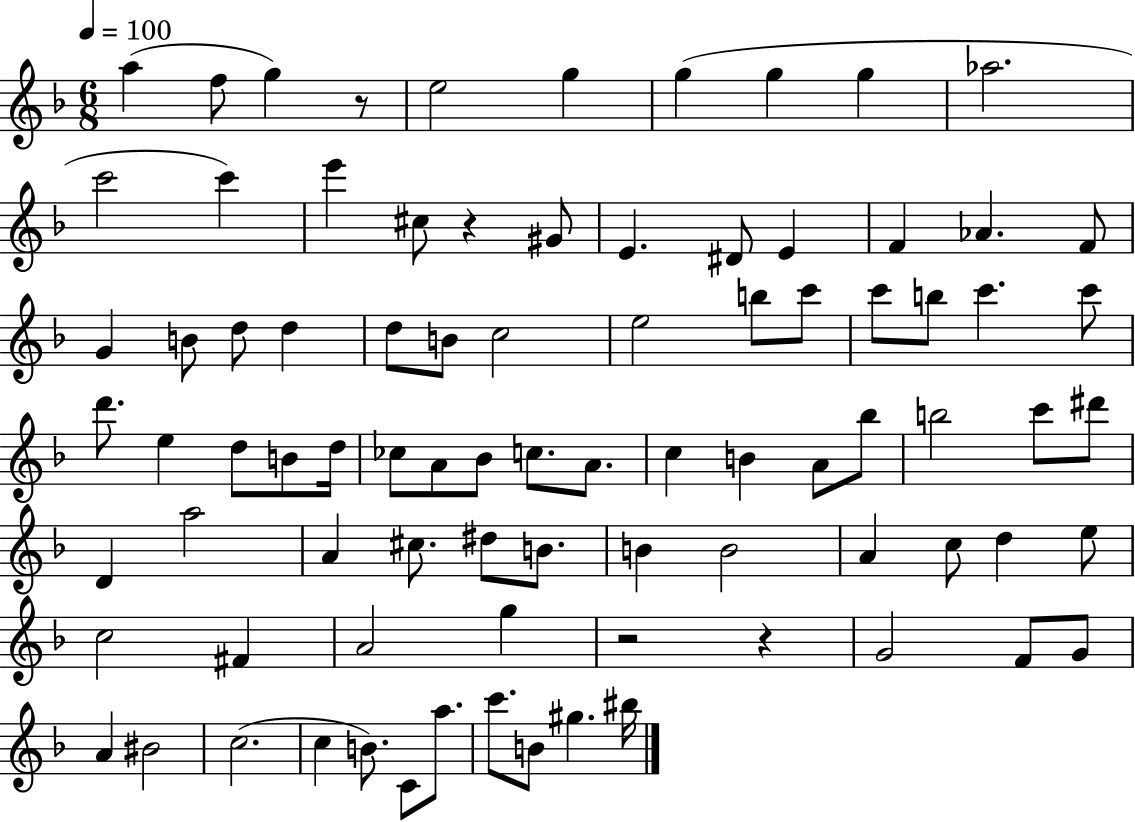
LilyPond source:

{
  \clef treble
  \numericTimeSignature
  \time 6/8
  \key f \major
  \tempo 4 = 100
  a''4( f''8 g''4) r8 | e''2 g''4 | g''4( g''4 g''4 | aes''2. | \break c'''2 c'''4) | e'''4 cis''8 r4 gis'8 | e'4. dis'8 e'4 | f'4 aes'4. f'8 | \break g'4 b'8 d''8 d''4 | d''8 b'8 c''2 | e''2 b''8 c'''8 | c'''8 b''8 c'''4. c'''8 | \break d'''8. e''4 d''8 b'8 d''16 | ces''8 a'8 bes'8 c''8. a'8. | c''4 b'4 a'8 bes''8 | b''2 c'''8 dis'''8 | \break d'4 a''2 | a'4 cis''8. dis''8 b'8. | b'4 b'2 | a'4 c''8 d''4 e''8 | \break c''2 fis'4 | a'2 g''4 | r2 r4 | g'2 f'8 g'8 | \break a'4 bis'2 | c''2.( | c''4 b'8.) c'8 a''8. | c'''8. b'8 gis''4. bis''16 | \break \bar "|."
}